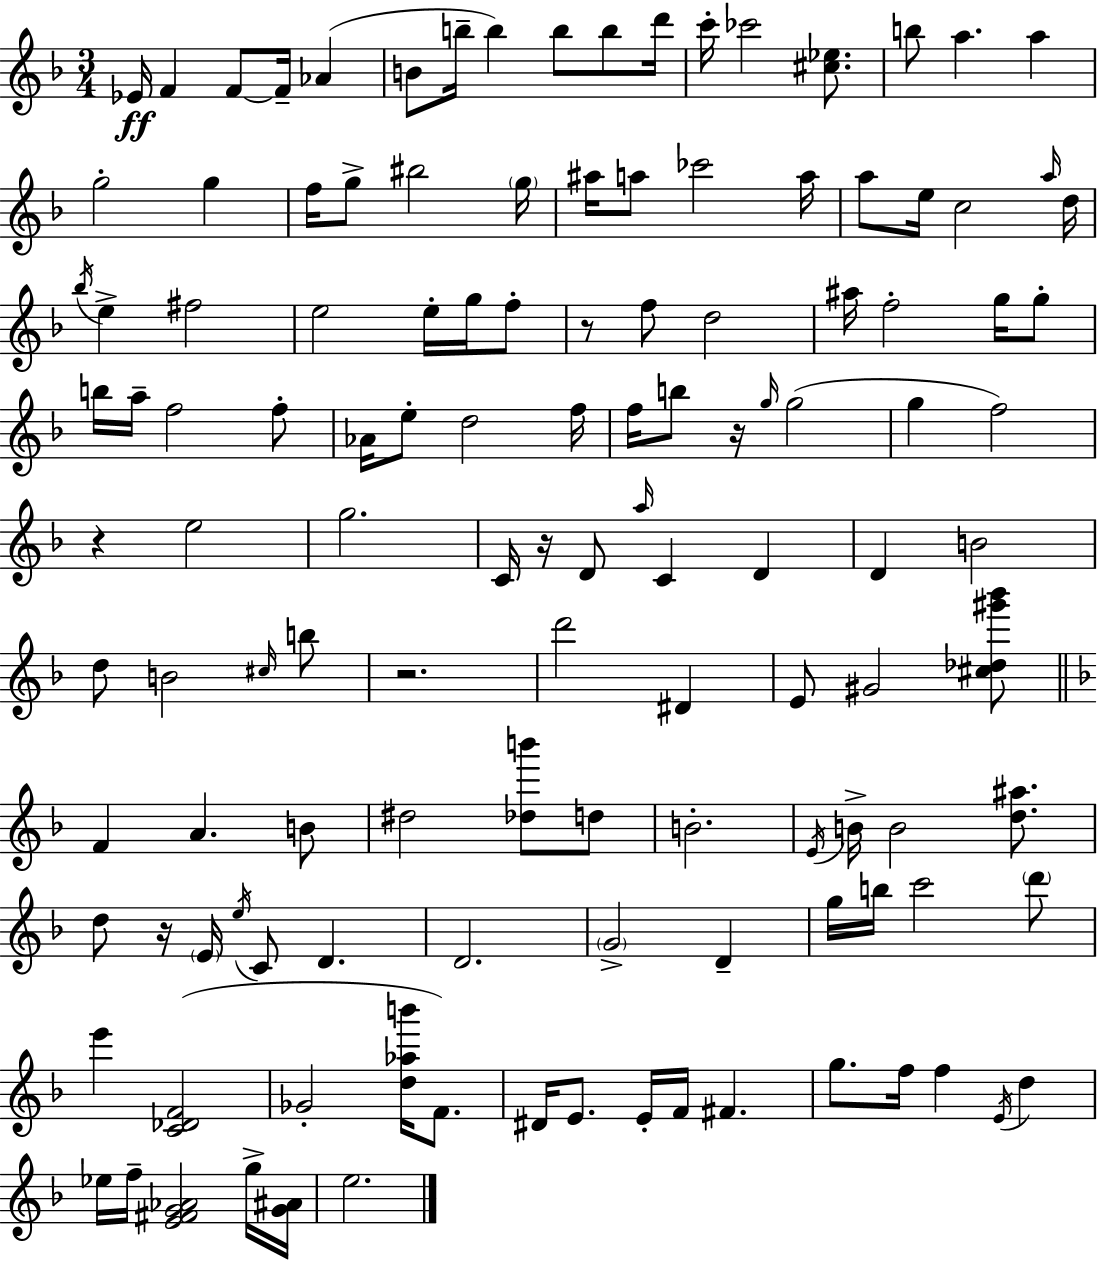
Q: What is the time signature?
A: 3/4